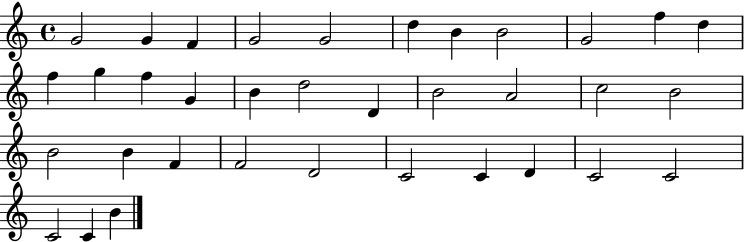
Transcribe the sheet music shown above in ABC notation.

X:1
T:
M:C
L:1/8
K:C
G4 G2 F2 | G4 G4 | d2 B2 B4 | G4 f2 d2 |
f2 g2 f2 G2 | B2 d4 D2 | B4 A4 | c4 B4 |
B4 B2 F2 | F4 D4 | C4 C2 D2 | C4 C4 |
C4 C2 B2 |]